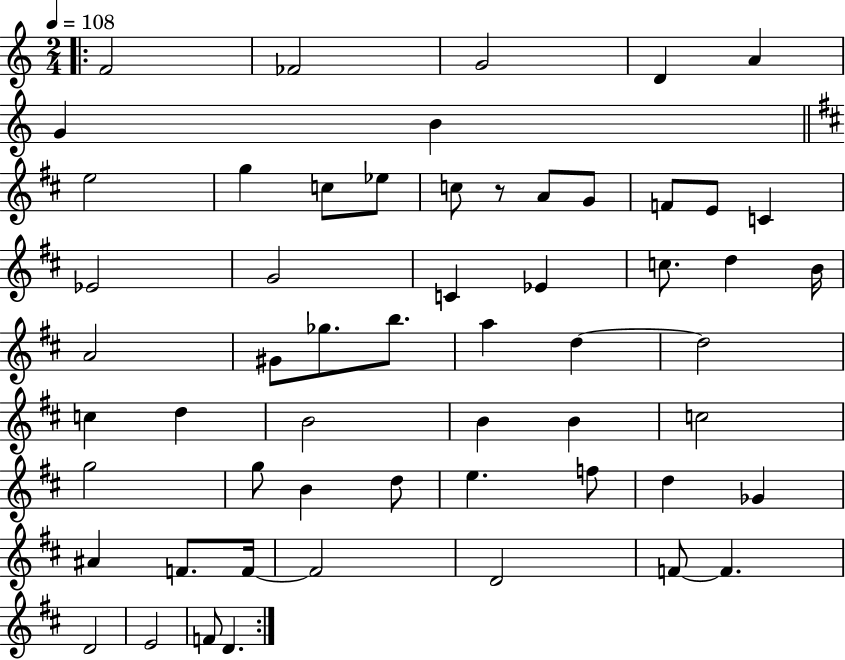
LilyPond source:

{
  \clef treble
  \numericTimeSignature
  \time 2/4
  \key c \major
  \tempo 4 = 108
  \repeat volta 2 { \bar ".|:" f'2 | fes'2 | g'2 | d'4 a'4 | \break g'4 b'4 | \bar "||" \break \key b \minor e''2 | g''4 c''8 ees''8 | c''8 r8 a'8 g'8 | f'8 e'8 c'4 | \break ees'2 | g'2 | c'4 ees'4 | c''8. d''4 b'16 | \break a'2 | gis'8 ges''8. b''8. | a''4 d''4~ | d''2 | \break c''4 d''4 | b'2 | b'4 b'4 | c''2 | \break g''2 | g''8 b'4 d''8 | e''4. f''8 | d''4 ges'4 | \break ais'4 f'8. f'16~ | f'2 | d'2 | f'8~ f'4. | \break d'2 | e'2 | f'8 d'4. | }
}